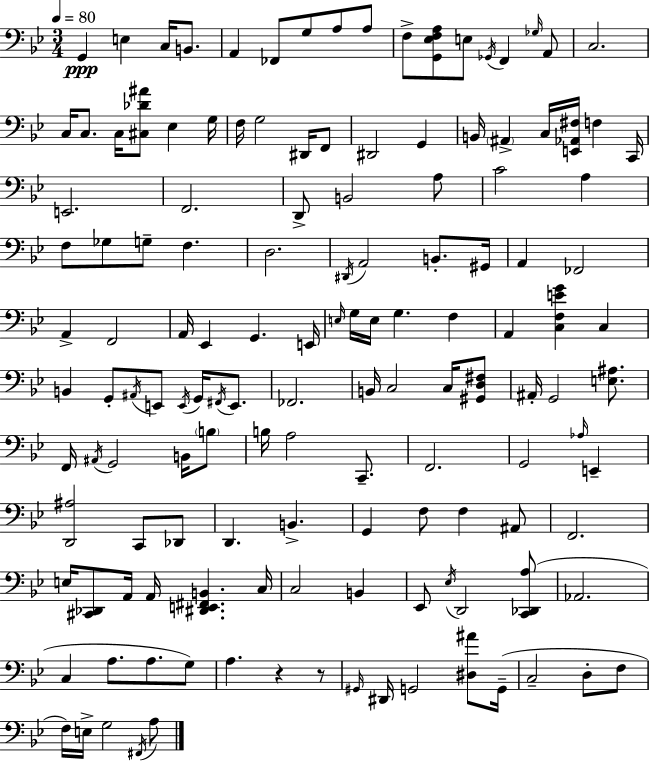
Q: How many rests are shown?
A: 2